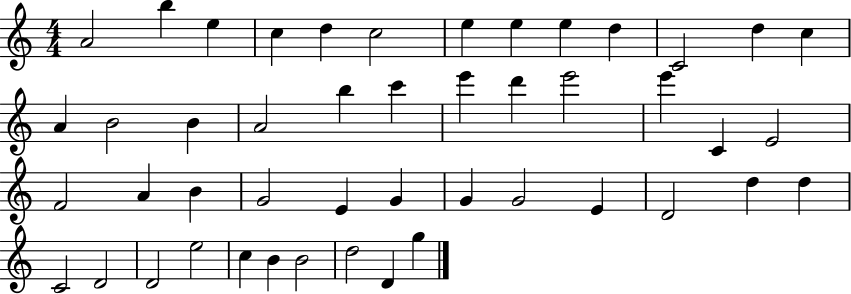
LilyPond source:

{
  \clef treble
  \numericTimeSignature
  \time 4/4
  \key c \major
  a'2 b''4 e''4 | c''4 d''4 c''2 | e''4 e''4 e''4 d''4 | c'2 d''4 c''4 | \break a'4 b'2 b'4 | a'2 b''4 c'''4 | e'''4 d'''4 e'''2 | e'''4 c'4 e'2 | \break f'2 a'4 b'4 | g'2 e'4 g'4 | g'4 g'2 e'4 | d'2 d''4 d''4 | \break c'2 d'2 | d'2 e''2 | c''4 b'4 b'2 | d''2 d'4 g''4 | \break \bar "|."
}